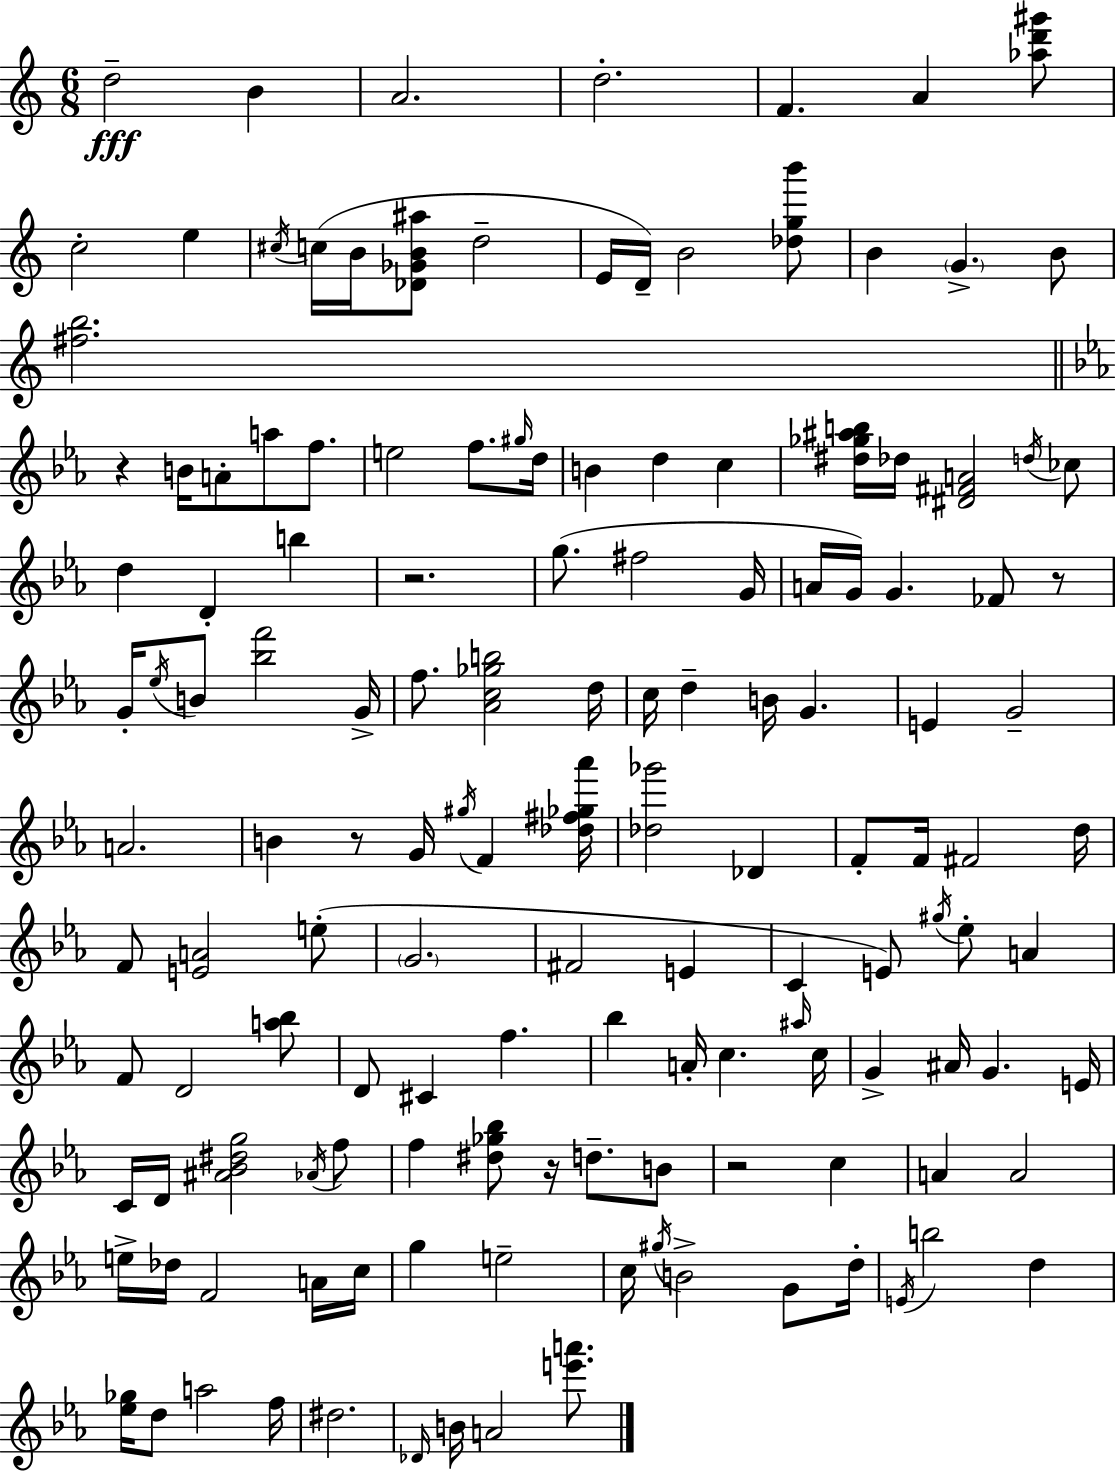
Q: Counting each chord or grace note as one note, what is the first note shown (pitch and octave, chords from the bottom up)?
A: D5